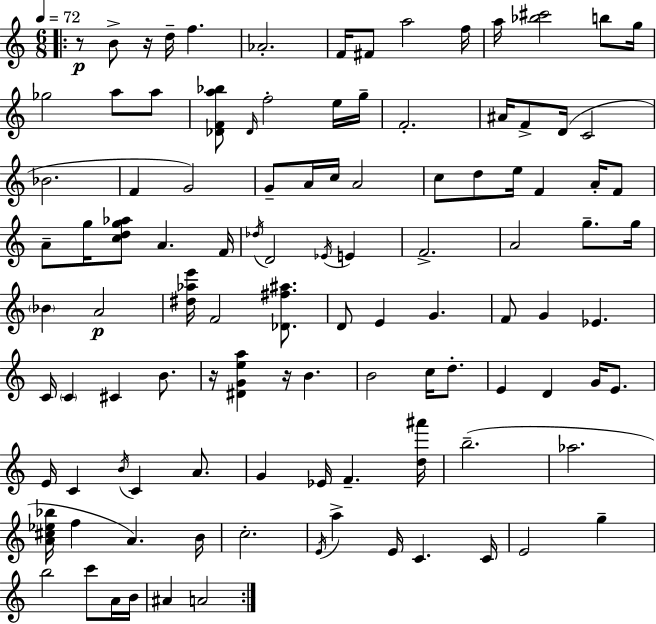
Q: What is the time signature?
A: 6/8